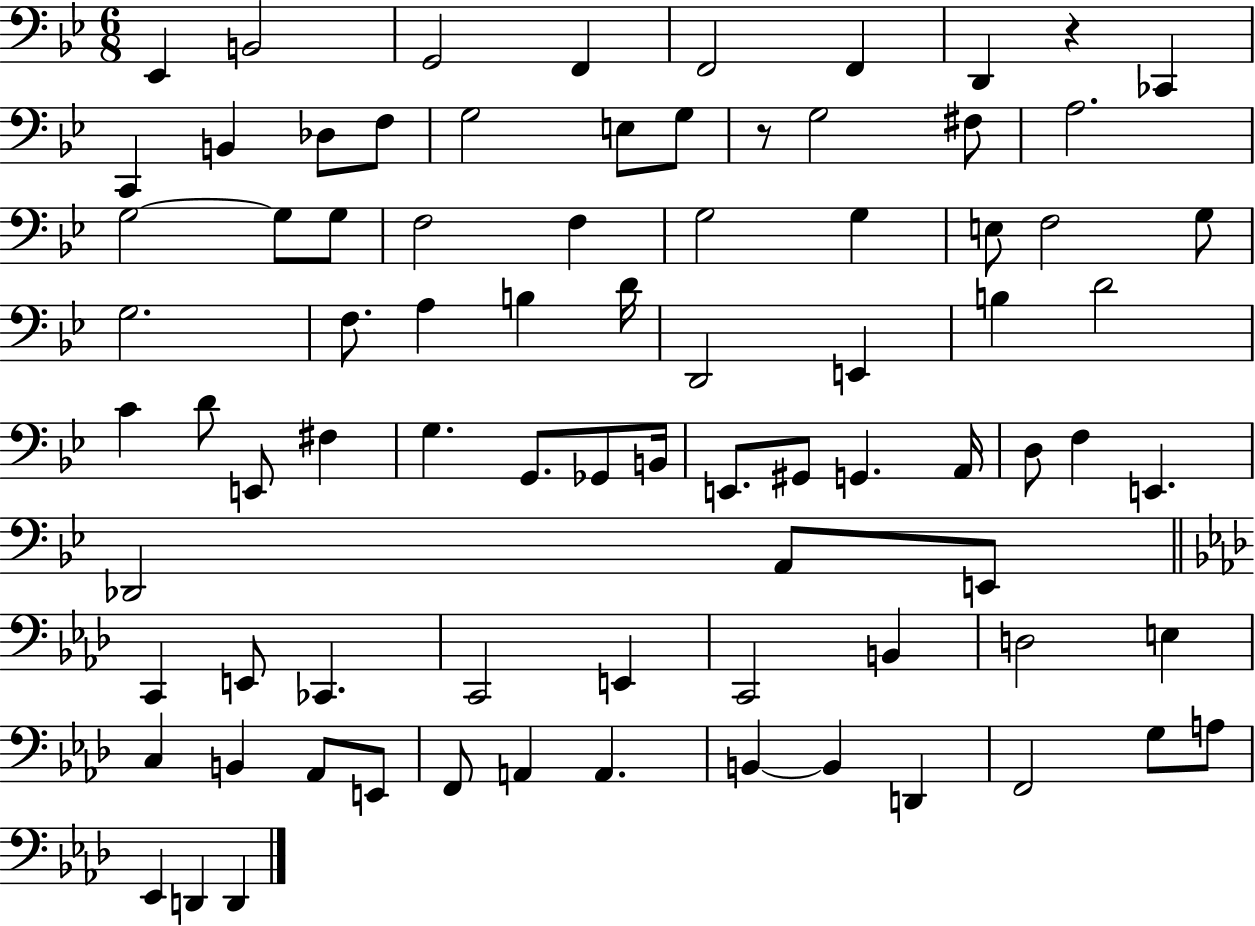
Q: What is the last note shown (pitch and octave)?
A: D2